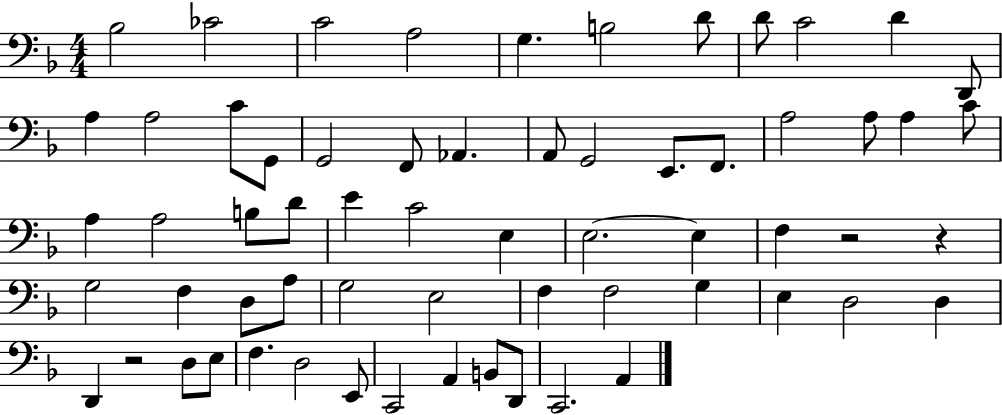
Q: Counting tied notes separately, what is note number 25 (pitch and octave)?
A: A3